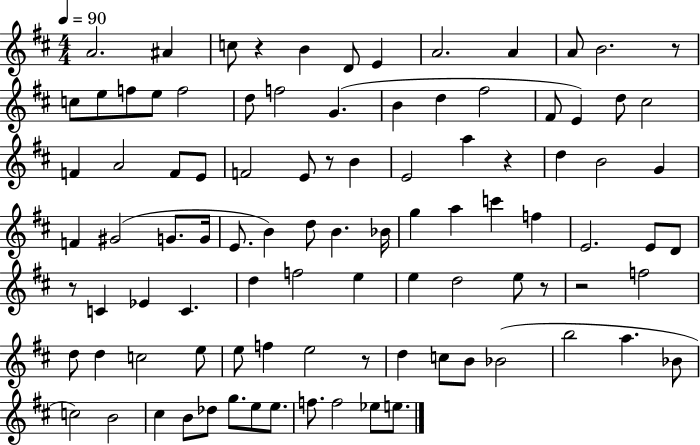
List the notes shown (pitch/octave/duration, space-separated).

A4/h. A#4/q C5/e R/q B4/q D4/e E4/q A4/h. A4/q A4/e B4/h. R/e C5/e E5/e F5/e E5/e F5/h D5/e F5/h G4/q. B4/q D5/q F#5/h F#4/e E4/q D5/e C#5/h F4/q A4/h F4/e E4/e F4/h E4/e R/e B4/q E4/h A5/q R/q D5/q B4/h G4/q F4/q G#4/h G4/e. G4/s E4/e. B4/q D5/e B4/q. Bb4/s G5/q A5/q C6/q F5/q E4/h. E4/e D4/e R/e C4/q Eb4/q C4/q. D5/q F5/h E5/q E5/q D5/h E5/e R/e R/h F5/h D5/e D5/q C5/h E5/e E5/e F5/q E5/h R/e D5/q C5/e B4/e Bb4/h B5/h A5/q. Bb4/e C5/h B4/h C#5/q B4/e Db5/e G5/e. E5/e E5/e. F5/e. F5/h Eb5/e E5/e.